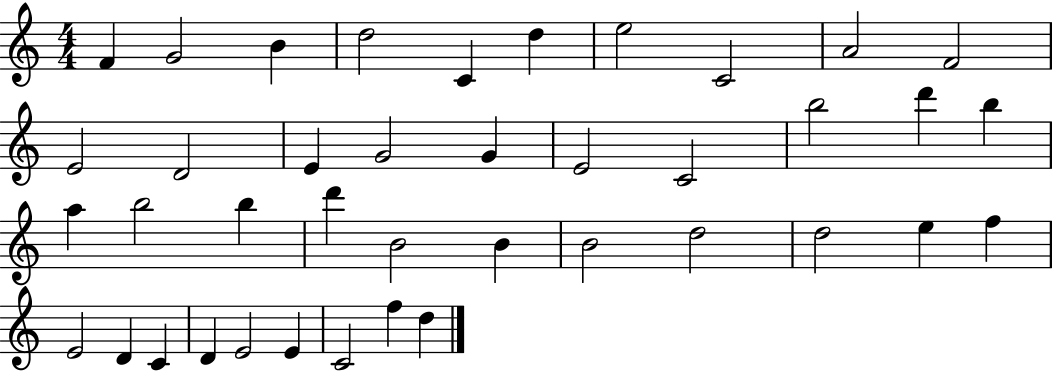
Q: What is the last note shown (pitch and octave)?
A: D5